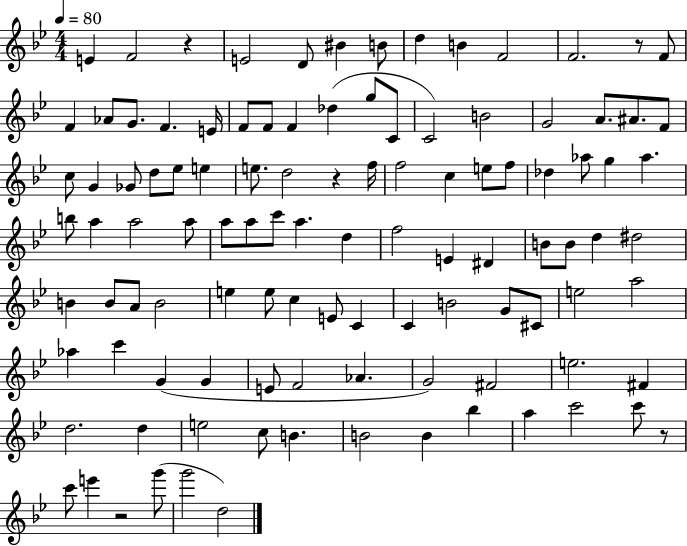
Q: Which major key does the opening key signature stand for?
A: Bb major